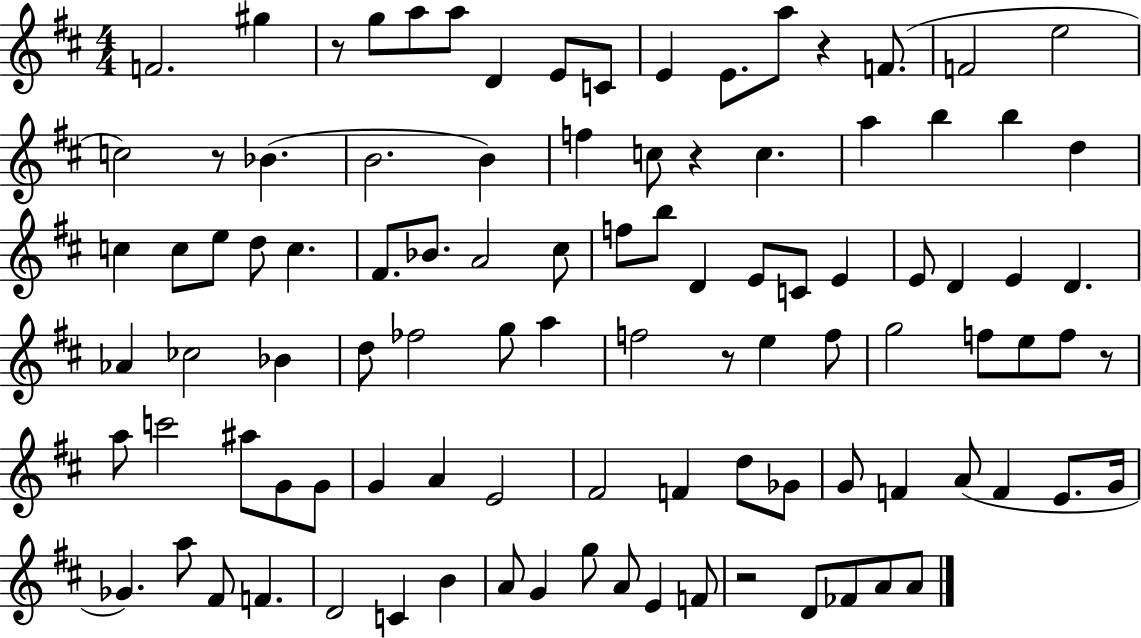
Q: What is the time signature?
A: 4/4